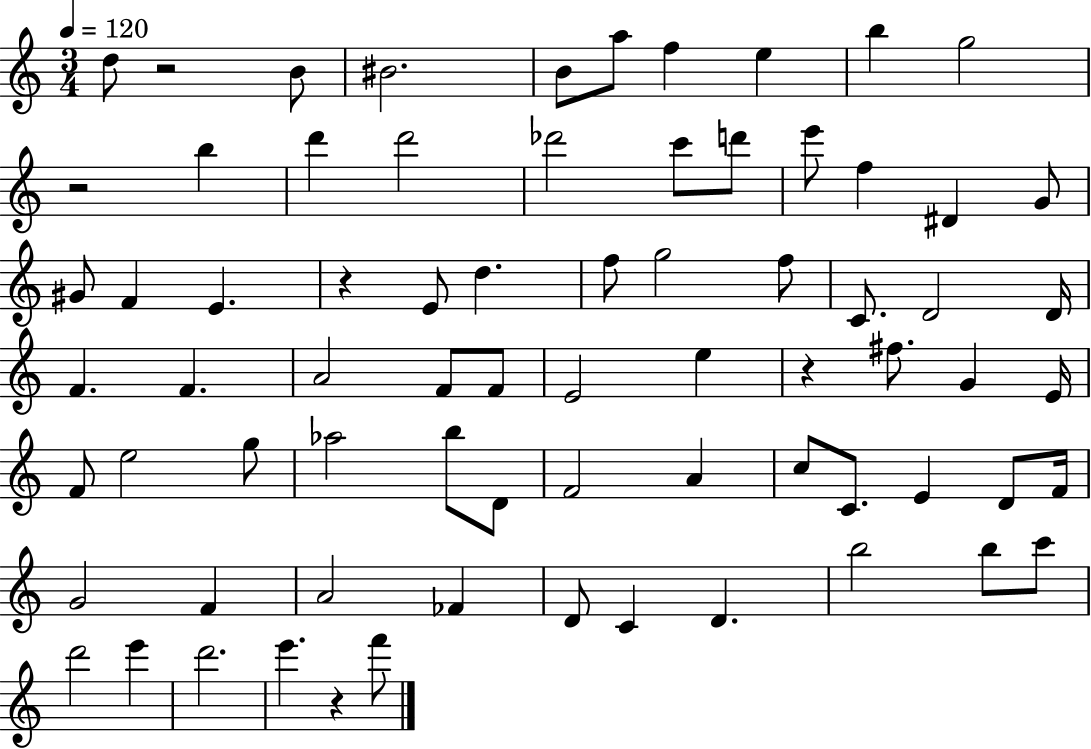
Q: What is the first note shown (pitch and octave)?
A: D5